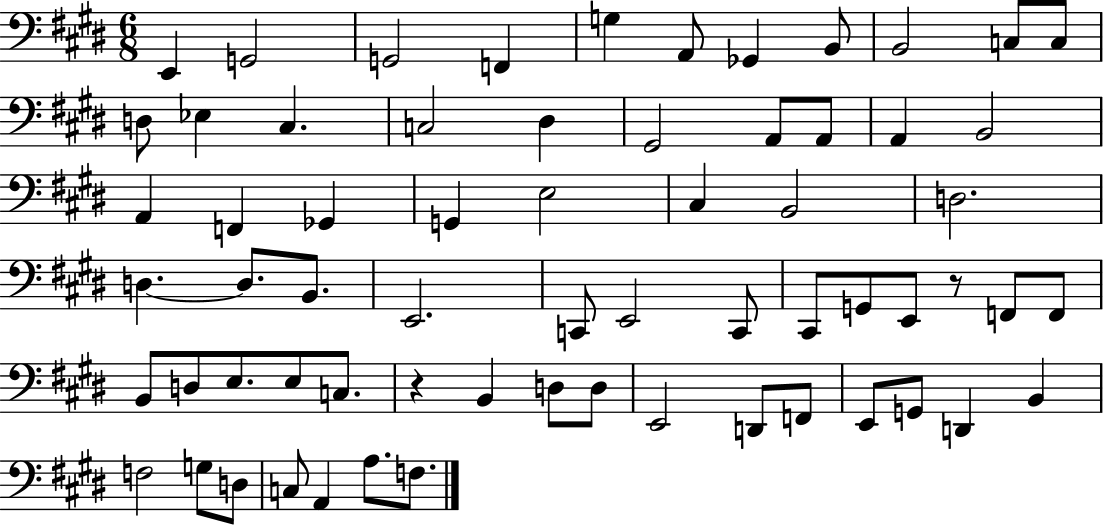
E2/q G2/h G2/h F2/q G3/q A2/e Gb2/q B2/e B2/h C3/e C3/e D3/e Eb3/q C#3/q. C3/h D#3/q G#2/h A2/e A2/e A2/q B2/h A2/q F2/q Gb2/q G2/q E3/h C#3/q B2/h D3/h. D3/q. D3/e. B2/e. E2/h. C2/e E2/h C2/e C#2/e G2/e E2/e R/e F2/e F2/e B2/e D3/e E3/e. E3/e C3/e. R/q B2/q D3/e D3/e E2/h D2/e F2/e E2/e G2/e D2/q B2/q F3/h G3/e D3/e C3/e A2/q A3/e. F3/e.